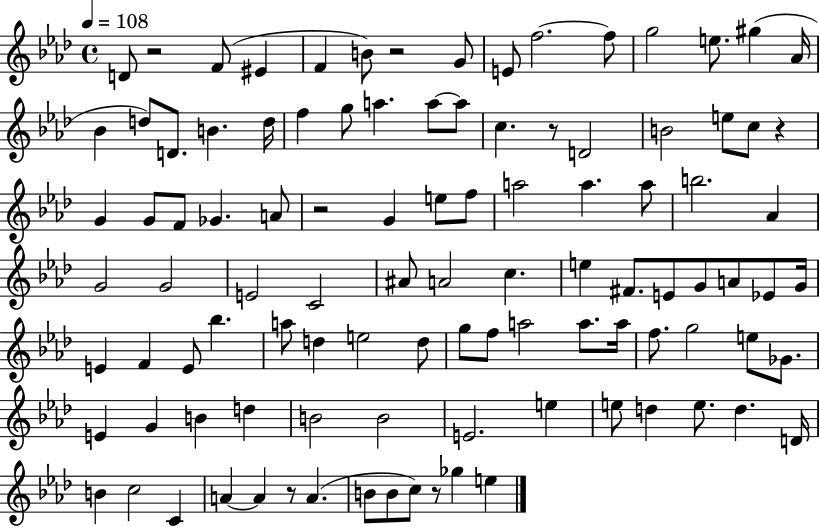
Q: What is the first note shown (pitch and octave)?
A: D4